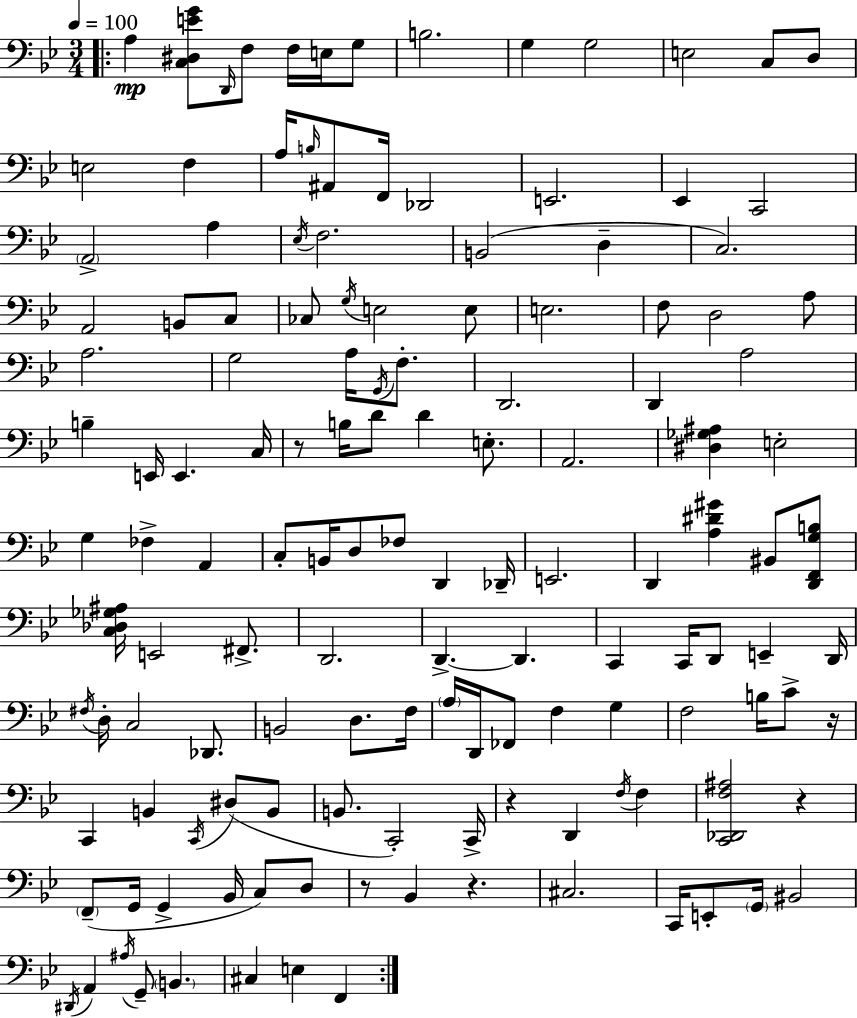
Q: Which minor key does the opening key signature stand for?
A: G minor